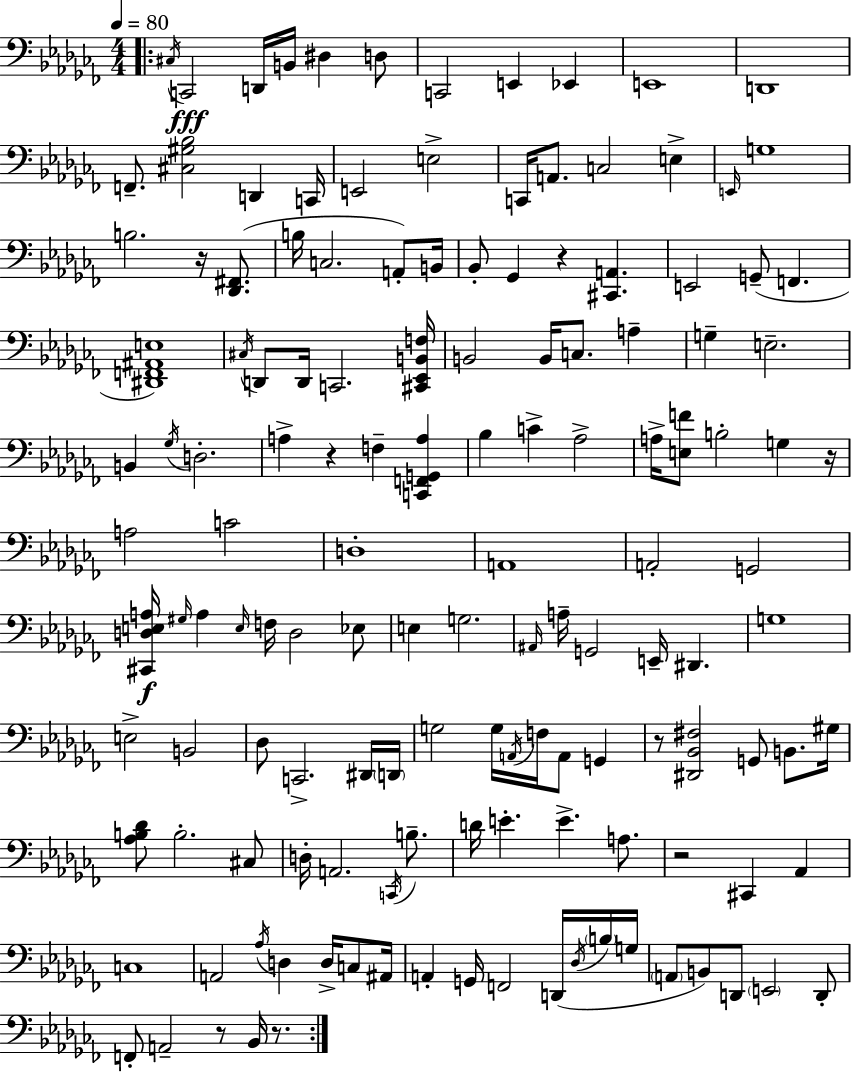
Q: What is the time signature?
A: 4/4